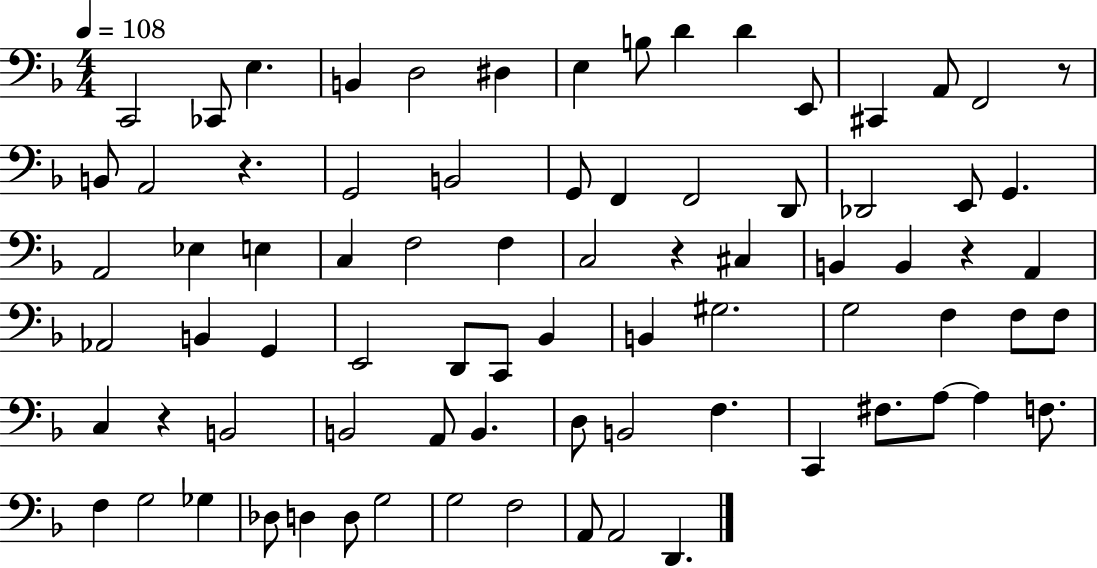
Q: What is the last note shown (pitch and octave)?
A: D2